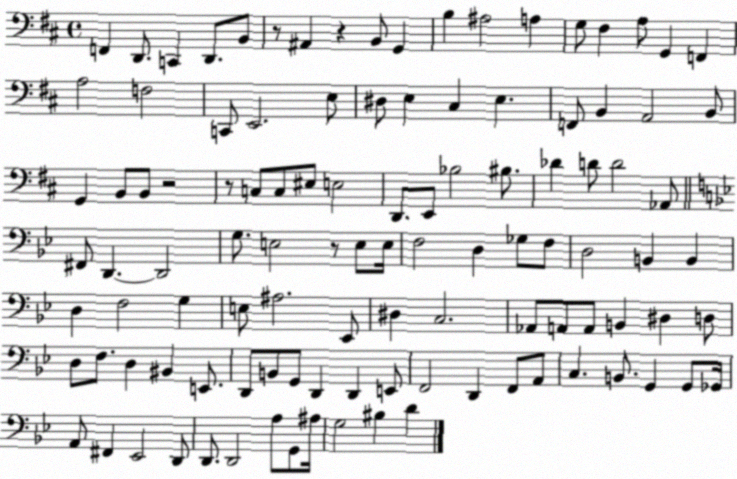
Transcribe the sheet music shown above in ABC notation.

X:1
T:
M:C
L:1/8
K:D clef=bass
=F,,2 D,,3/2 =C,,2 D,,3/2 B,, | z ^A,,2 z2 B,, G,,2 | B,2 ^A,4 =A,2 | G, F,2 A, G,,2 =F,,2 |
A,4 =F,4 | =C,, E,,6 E, | ^D, E,2 C,2 E,3 | =F,, B,,2 A,,4 B,, |
G,,2 B,, B,, z4 | z =C, =C, ^E, =E,4 | D,,3/2 E,, _B,4 ^B,3/2 | _D2 =D =D4 _A,, ||
K:Gm clef=bass
^F,, D,,3- D,,4 | G,3/2 =E,4 z =E, =E,/2 | F,4 D,2 _G, F, | D,4 =B,,2 =B,,2 |
D,2 F,4 G,2 | =E, ^A,6 _E,, | ^D,2 C,6 | _A,, =A,, =A,, =B,,2 ^D,2 =D, |
D, F,3/2 D,2 ^B,,2 =E,,3/2 | D,, =B,, G,, D,,2 D,,2 =E,, | F,,4 D,,2 F,, A,, | C,3 =B,,3/2 G,,2 G,, _G,,/2 |
A,, ^F,,2 E,,4 D,, | D,,3/2 D,,4 A, G,, ^A,/2 | G,4 ^B,2 D2 |]